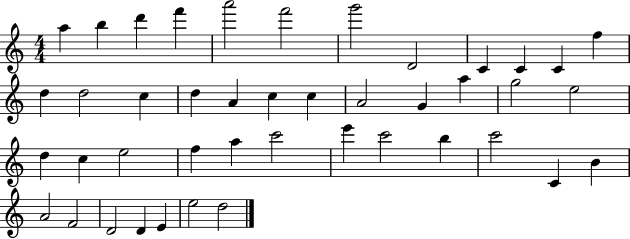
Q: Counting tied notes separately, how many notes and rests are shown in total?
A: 43